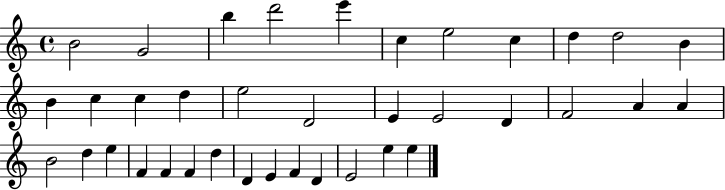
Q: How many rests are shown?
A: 0